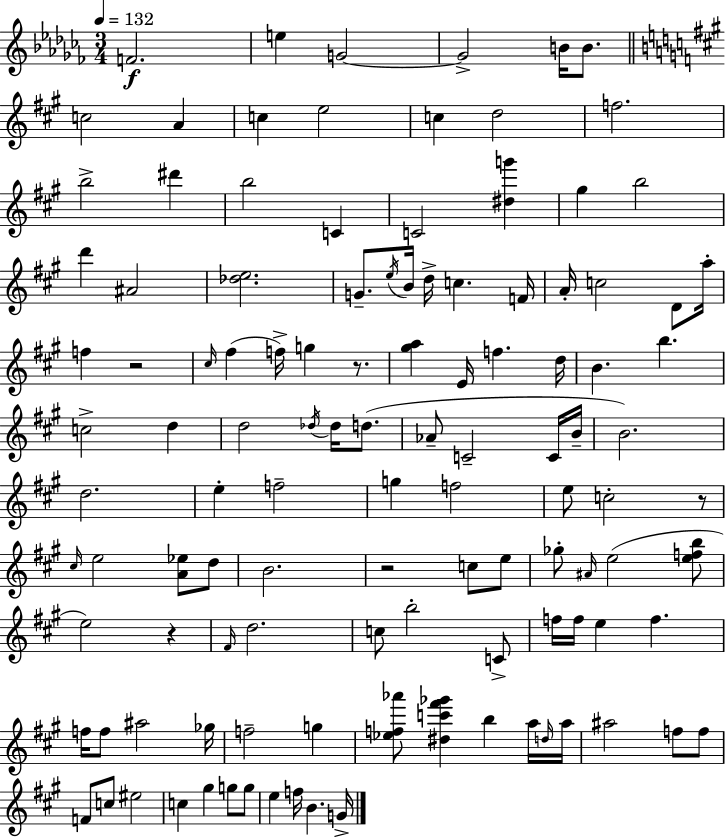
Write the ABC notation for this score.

X:1
T:
M:3/4
L:1/8
Q:1/4=132
K:Abm
!f!=F6 | =e2 =G4- | !accent!=G4 =B/2 =B3/2 ||
K:A
=c4 A2 | =c2 e4 | =c2 d4 | =f6 |
!accent!b4 ^d'2 | b4 =C2 | =C4 [^d=g']2 | g2 b4 |
d'2 ^A4 | [_de]6 | !tenuto!=G3/2 {/e/2} B/2 !accent!d/2 =c3 =F/2 | .A/2 =c4 D .a/2 |
=f2 z4 | {c/2} (f2 !accent!=f/2) =g2 z3/2 | [ga]2 E/2 =f3 d/2 | B3 b3 |
!accent!=c4 d2 | d4 {/_d/2} _d/2 (=d3/2 | !tenuto!_A !tenuto!=C4 =C/2 !tenuto!B/2 | B6) |
d6 | .e2 !tenuto!=f4 | =g2 =f4 | e .=c4 z |
{c/2} e4 [A_e] d | B6 | z4 =c e | ._g {^A/2} (e4 [e=fb] |
e4) z2 | {F/2} d6 | =c .b4 !accent!=C | =f/2 =f/2 e2 =f3 |
=f/2 =f ^a4 _g/2 | !tenuto!=f4 =g2 | [_e=f_a'] [^d=c'^f'_g']2 b2 =a/2 {=d/2} =a/2 | ^a4 =f =f |
=F =c ^e4 | =c2 g2 =g =g | e2 =f/2 B3 !accent!=G/2 |]